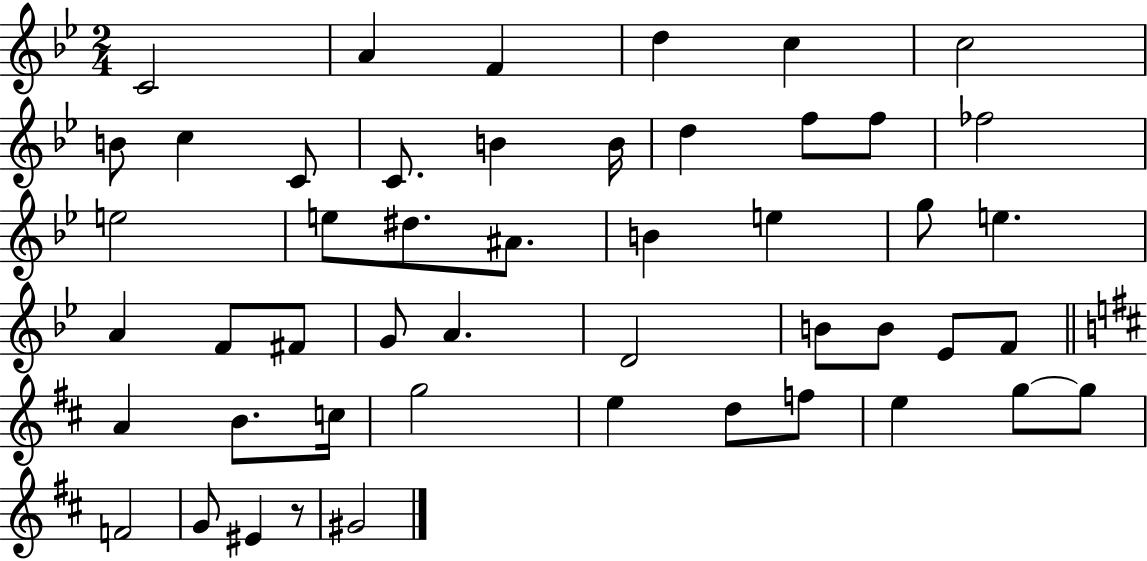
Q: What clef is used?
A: treble